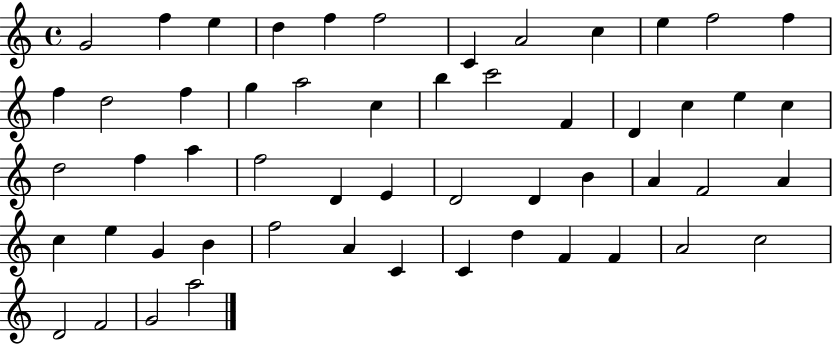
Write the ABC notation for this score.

X:1
T:
M:C
L:1/8
K:C
G4 f2 e2 | d2 f2 f4 | C2 A4 c2 | e2 f4 f2 |
f2 d4 f2 | g2 a4 c2 | b2 c'4 F2 | D2 c2 e2 c2 |
d4 f2 a2 | f4 D2 E2 | D4 D2 B2 | A2 F4 A2 |
c2 e2 G2 B2 | f4 A2 C2 | C2 d2 F2 F2 | A4 c4 |
D4 F4 | G4 a4 |]